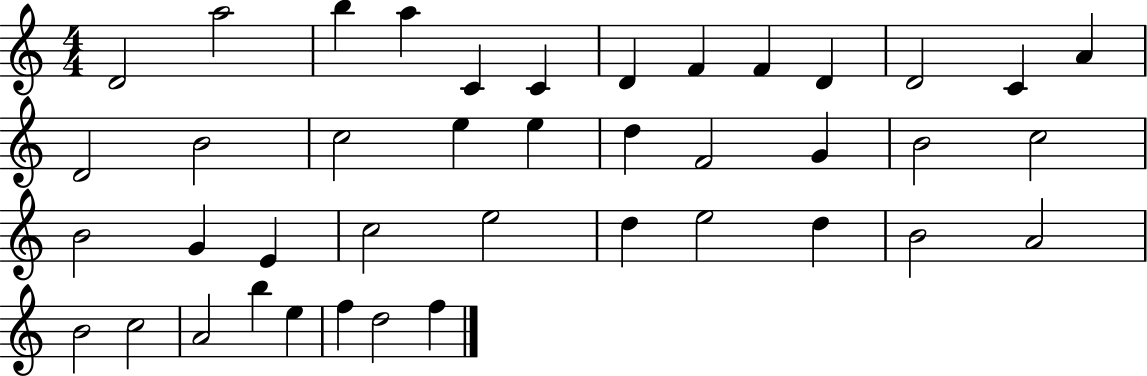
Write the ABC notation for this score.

X:1
T:
M:4/4
L:1/8
K:C
D4 a4 | b2 a2 C2 C2 | D2 F2 F2 D2 | D4 C2 A2 |
D4 B4 | c4 e2 e2 | d2 F4 G2 | B4 c4 |
B4 G2 E2 | c4 e4 | d2 e4 d2 | B4 A4 |
B4 c4 | A4 b2 e2 | f2 d4 f2 |]